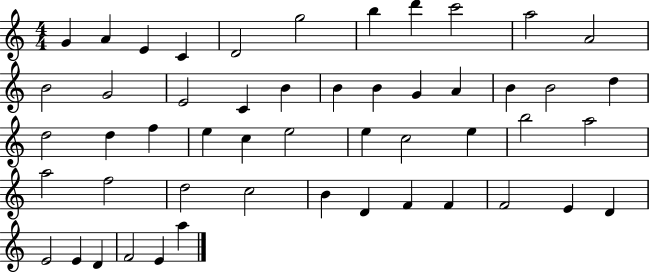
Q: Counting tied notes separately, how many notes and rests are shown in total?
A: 51